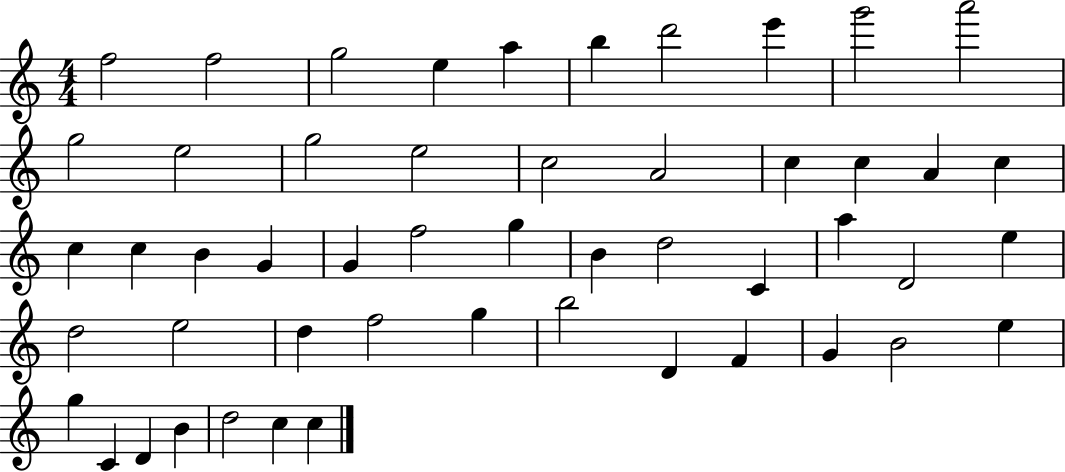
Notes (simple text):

F5/h F5/h G5/h E5/q A5/q B5/q D6/h E6/q G6/h A6/h G5/h E5/h G5/h E5/h C5/h A4/h C5/q C5/q A4/q C5/q C5/q C5/q B4/q G4/q G4/q F5/h G5/q B4/q D5/h C4/q A5/q D4/h E5/q D5/h E5/h D5/q F5/h G5/q B5/h D4/q F4/q G4/q B4/h E5/q G5/q C4/q D4/q B4/q D5/h C5/q C5/q